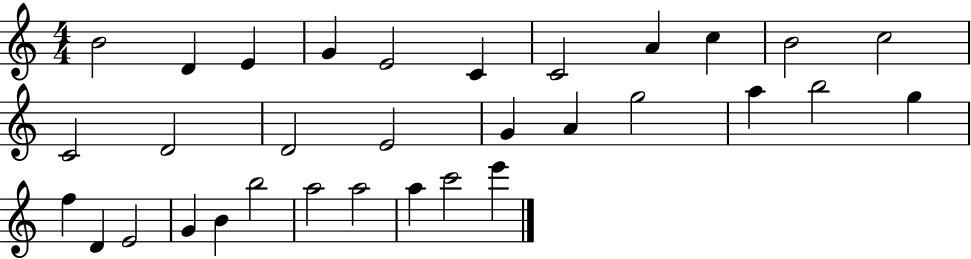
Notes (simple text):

B4/h D4/q E4/q G4/q E4/h C4/q C4/h A4/q C5/q B4/h C5/h C4/h D4/h D4/h E4/h G4/q A4/q G5/h A5/q B5/h G5/q F5/q D4/q E4/h G4/q B4/q B5/h A5/h A5/h A5/q C6/h E6/q